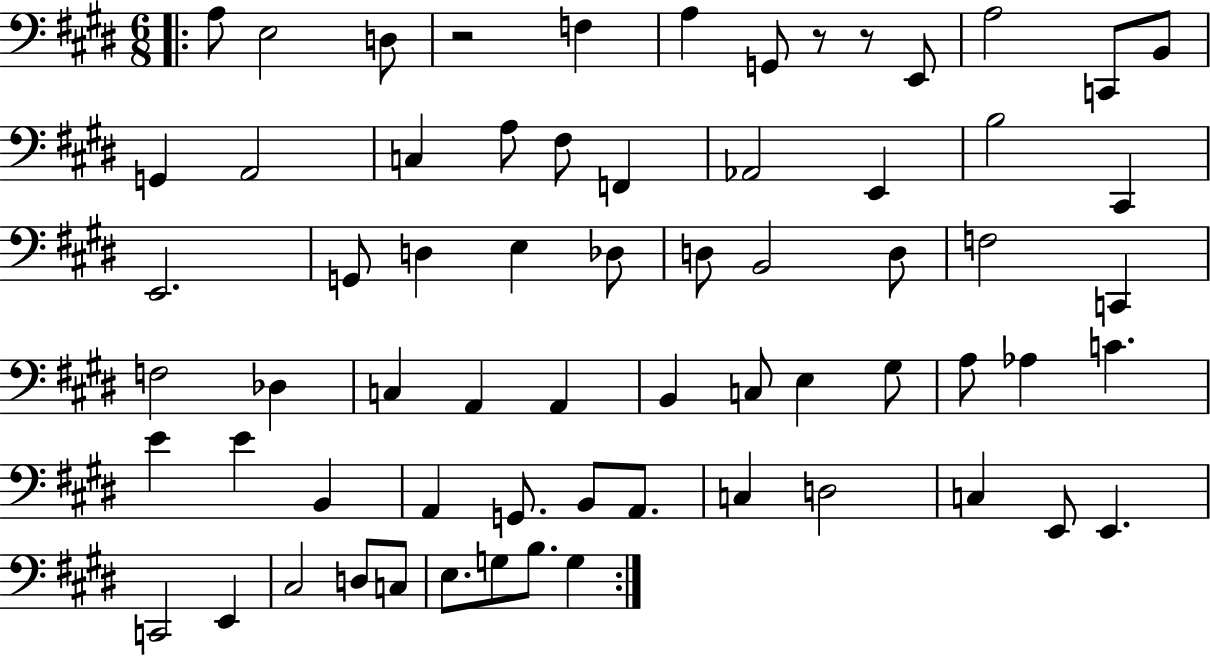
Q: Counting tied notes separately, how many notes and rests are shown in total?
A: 66